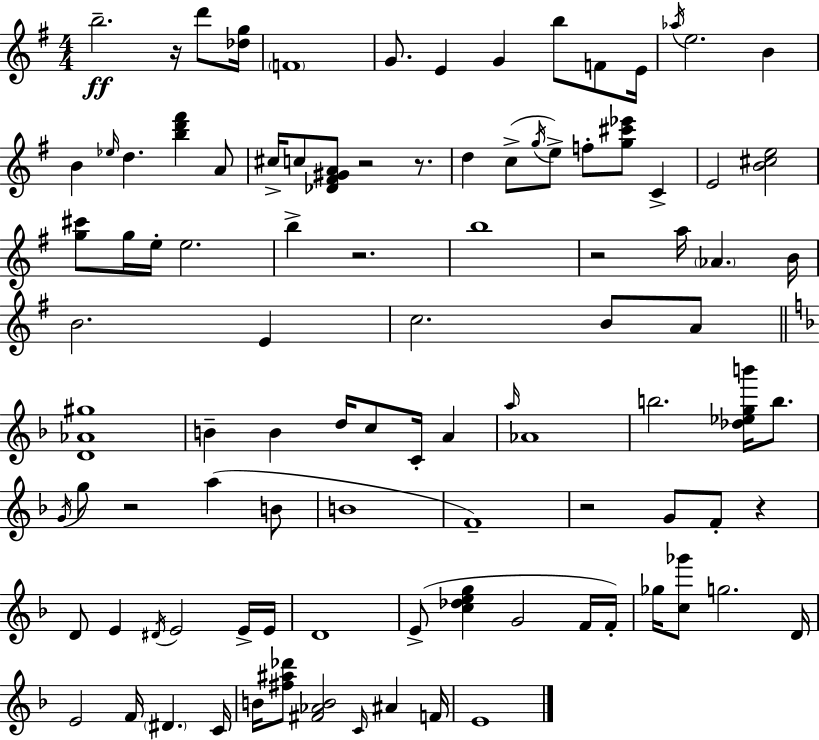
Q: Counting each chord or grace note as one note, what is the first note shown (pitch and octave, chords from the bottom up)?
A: B5